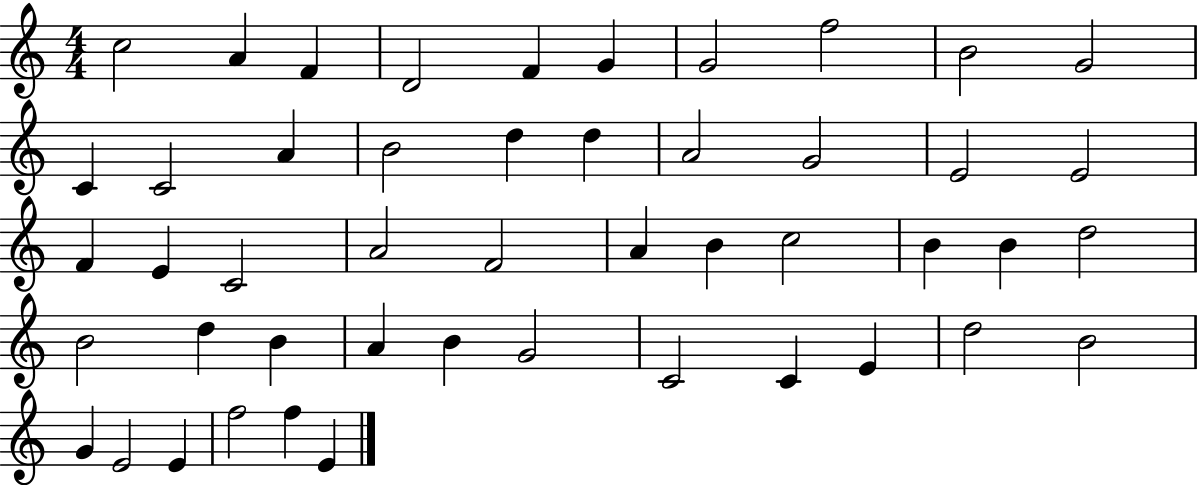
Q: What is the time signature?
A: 4/4